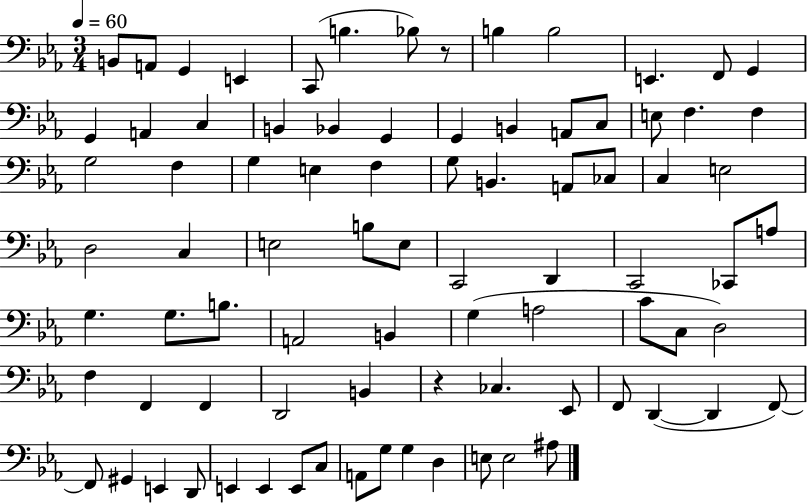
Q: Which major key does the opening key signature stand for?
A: Eb major